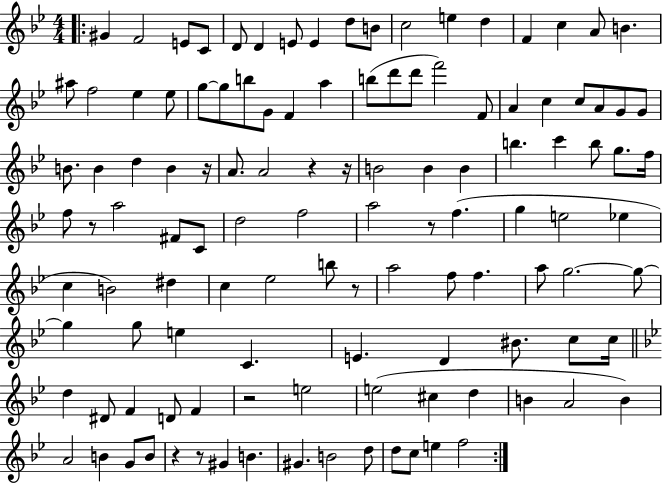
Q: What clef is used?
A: treble